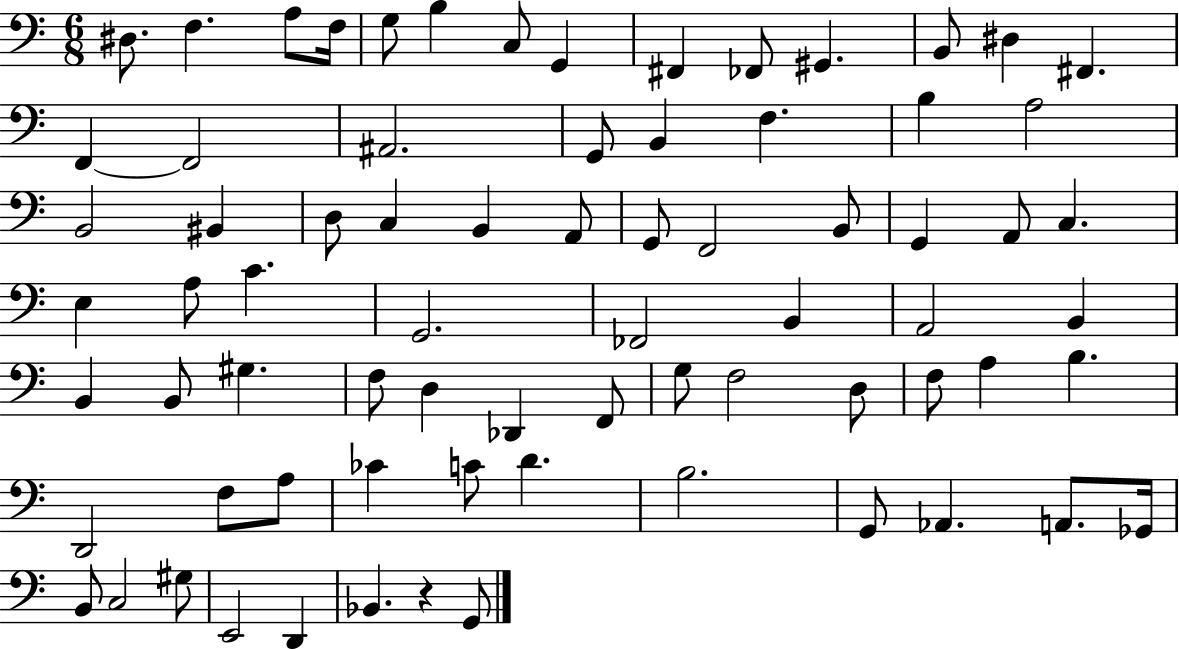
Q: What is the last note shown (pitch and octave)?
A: G2